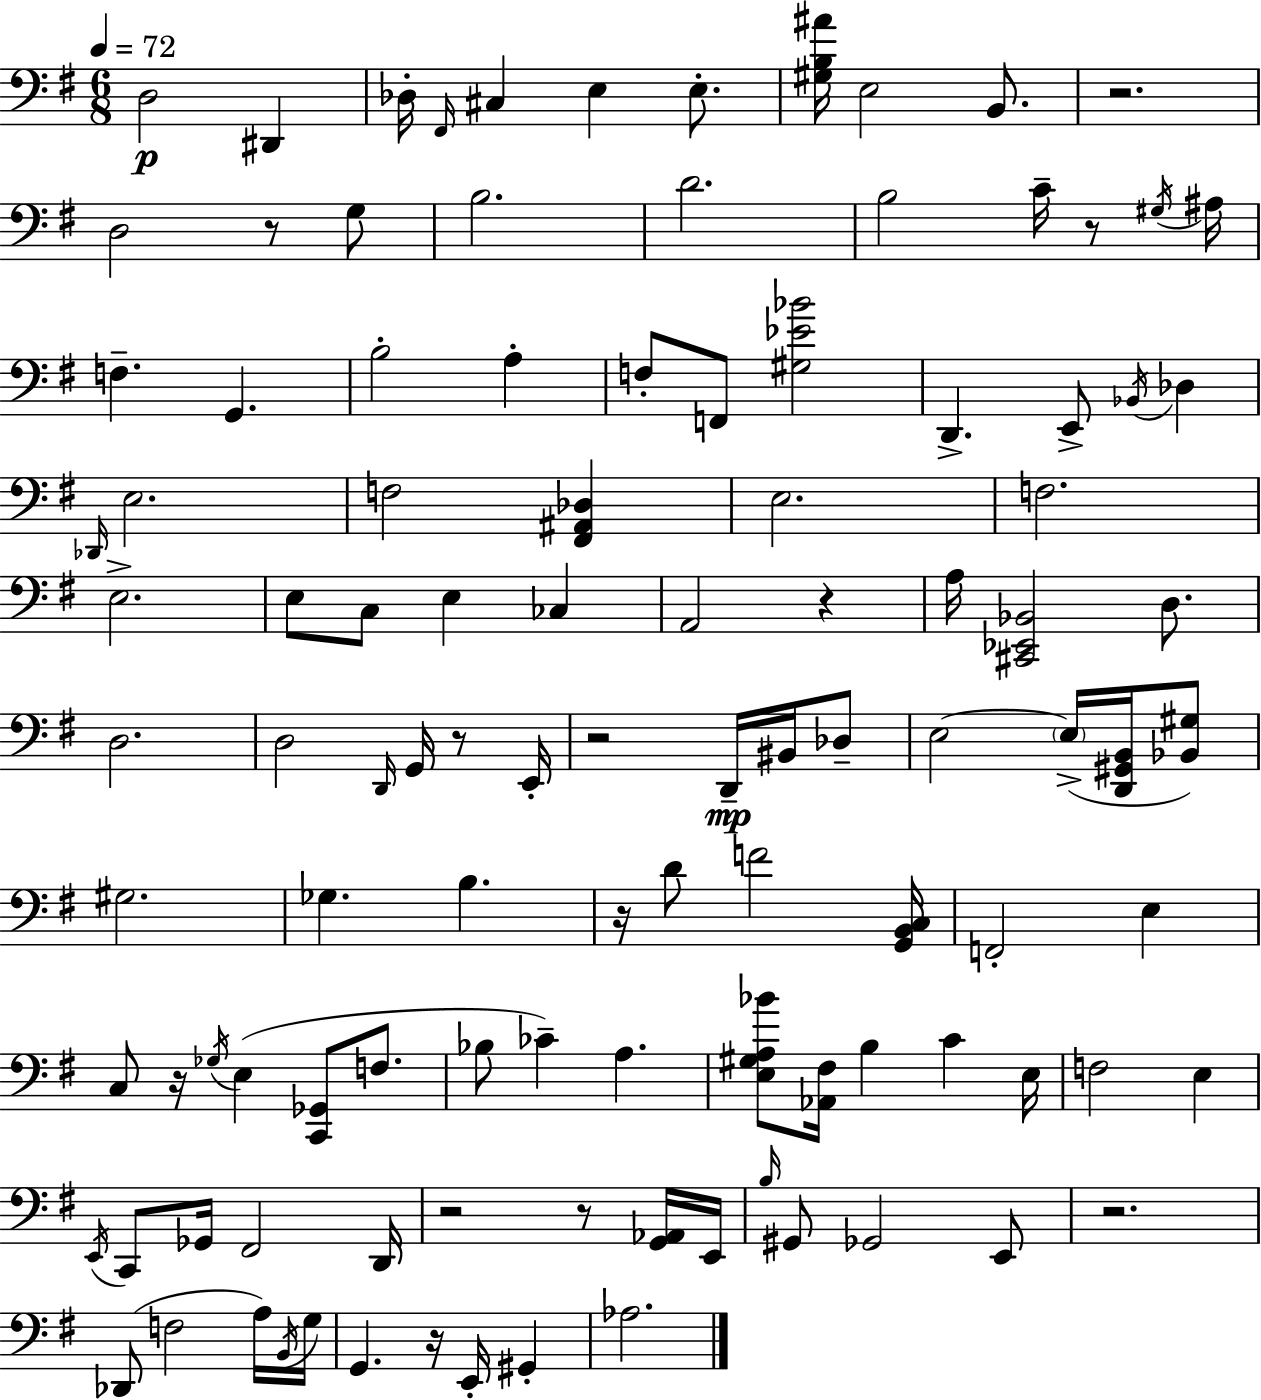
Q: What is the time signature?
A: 6/8